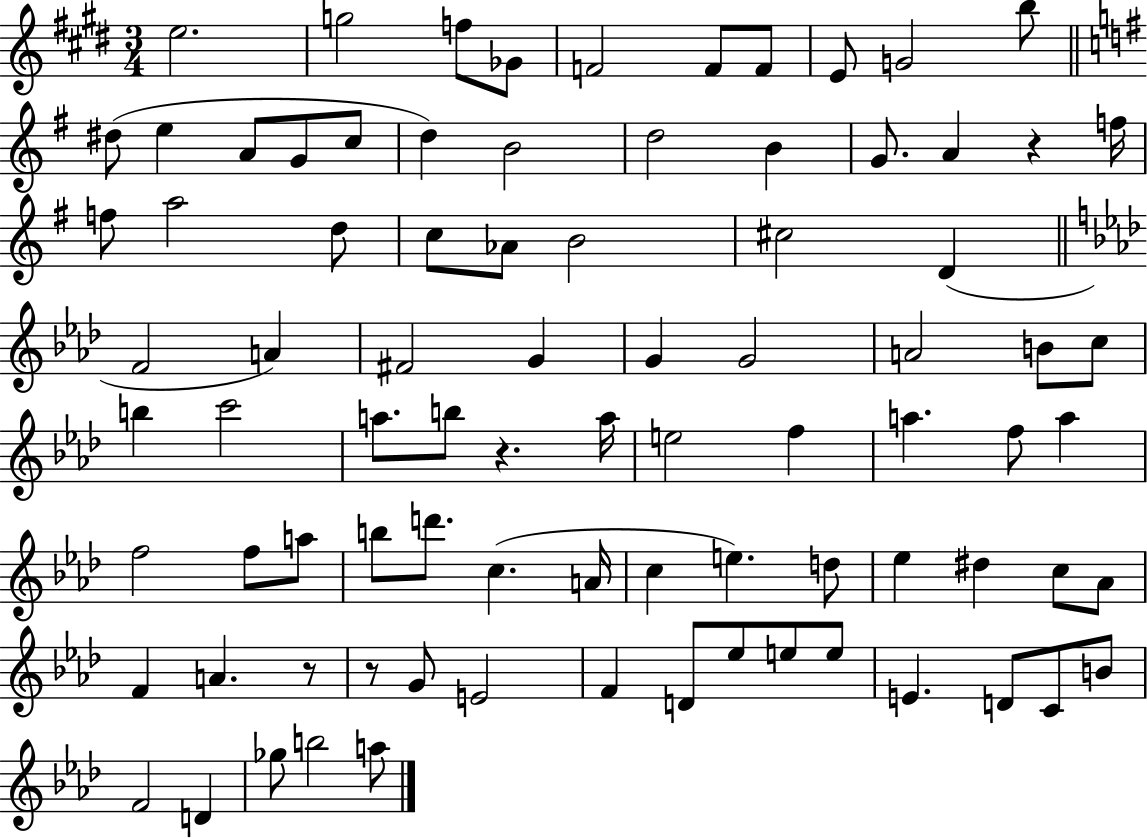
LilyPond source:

{
  \clef treble
  \numericTimeSignature
  \time 3/4
  \key e \major
  e''2. | g''2 f''8 ges'8 | f'2 f'8 f'8 | e'8 g'2 b''8 | \break \bar "||" \break \key e \minor dis''8( e''4 a'8 g'8 c''8 | d''4) b'2 | d''2 b'4 | g'8. a'4 r4 f''16 | \break f''8 a''2 d''8 | c''8 aes'8 b'2 | cis''2 d'4( | \bar "||" \break \key f \minor f'2 a'4) | fis'2 g'4 | g'4 g'2 | a'2 b'8 c''8 | \break b''4 c'''2 | a''8. b''8 r4. a''16 | e''2 f''4 | a''4. f''8 a''4 | \break f''2 f''8 a''8 | b''8 d'''8. c''4.( a'16 | c''4 e''4.) d''8 | ees''4 dis''4 c''8 aes'8 | \break f'4 a'4. r8 | r8 g'8 e'2 | f'4 d'8 ees''8 e''8 e''8 | e'4. d'8 c'8 b'8 | \break f'2 d'4 | ges''8 b''2 a''8 | \bar "|."
}